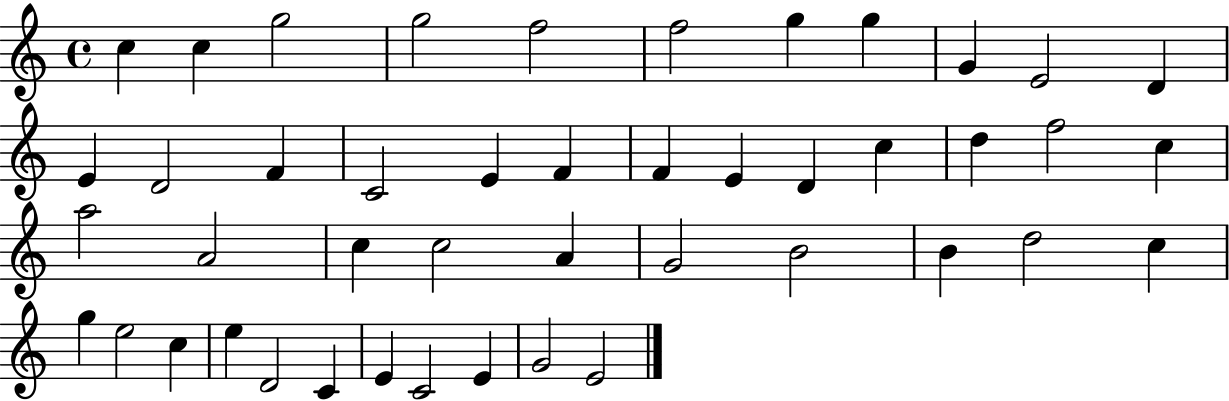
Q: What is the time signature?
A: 4/4